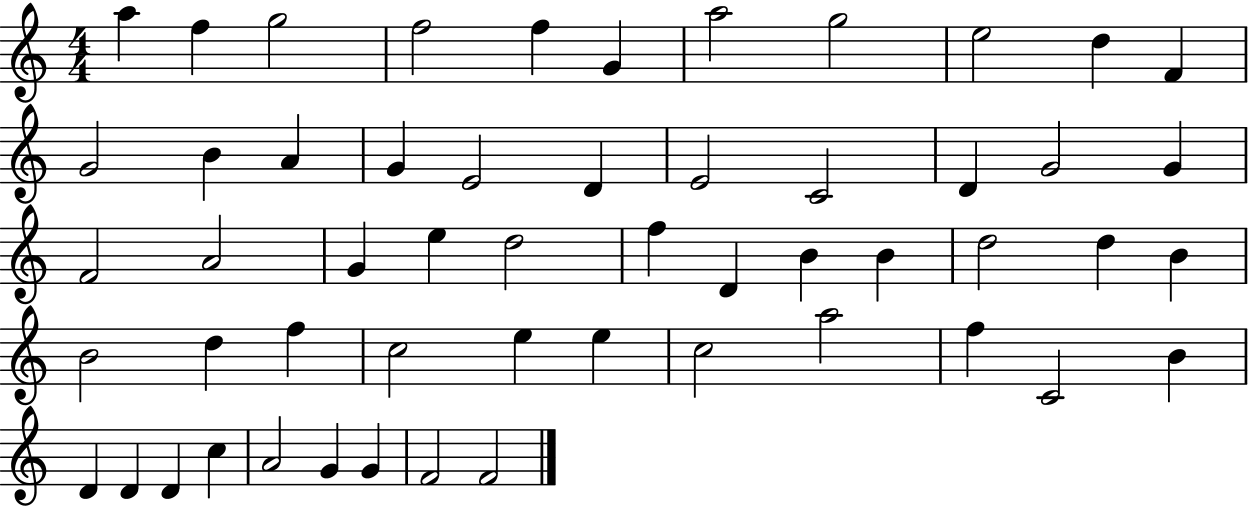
X:1
T:
M:4/4
L:1/8
K:C
a2 f2 g4 | f4 f2 G2 | a4 g4 | e4 d2 F2 |
G4 B2 A2 | G2 E4 D2 | E4 C4 | D2 G4 G2 |
F4 A4 | G2 e2 d4 | f2 D2 B2 B2 | d4 d2 B2 |
B4 d2 f2 | c4 e2 e2 | c4 a4 | f2 C4 B2 |
D2 D2 D2 c2 | A4 G2 G2 | F4 F4 |]